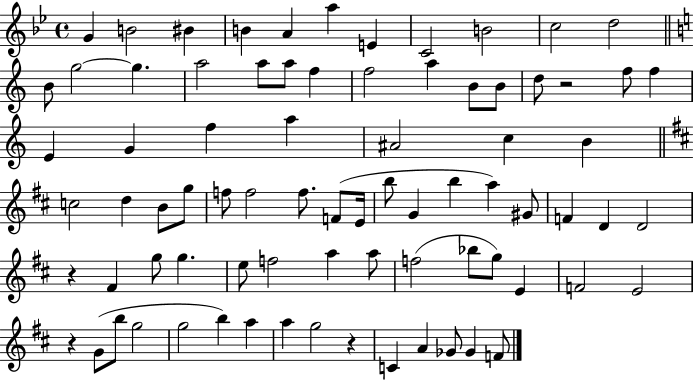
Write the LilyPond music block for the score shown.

{
  \clef treble
  \time 4/4
  \defaultTimeSignature
  \key bes \major
  g'4 b'2 bis'4 | b'4 a'4 a''4 e'4 | c'2 b'2 | c''2 d''2 | \break \bar "||" \break \key c \major b'8 g''2~ g''4. | a''2 a''8 a''8 f''4 | f''2 a''4 b'8 b'8 | d''8 r2 f''8 f''4 | \break e'4 g'4 f''4 a''4 | ais'2 c''4 b'4 | \bar "||" \break \key d \major c''2 d''4 b'8 g''8 | f''8 f''2 f''8. f'8( e'16 | b''8 g'4 b''4 a''4) gis'8 | f'4 d'4 d'2 | \break r4 fis'4 g''8 g''4. | e''8 f''2 a''4 a''8 | f''2( bes''8 g''8) e'4 | f'2 e'2 | \break r4 g'8( b''8 g''2 | g''2 b''4) a''4 | a''4 g''2 r4 | c'4 a'4 ges'8 ges'4 f'8 | \break \bar "|."
}